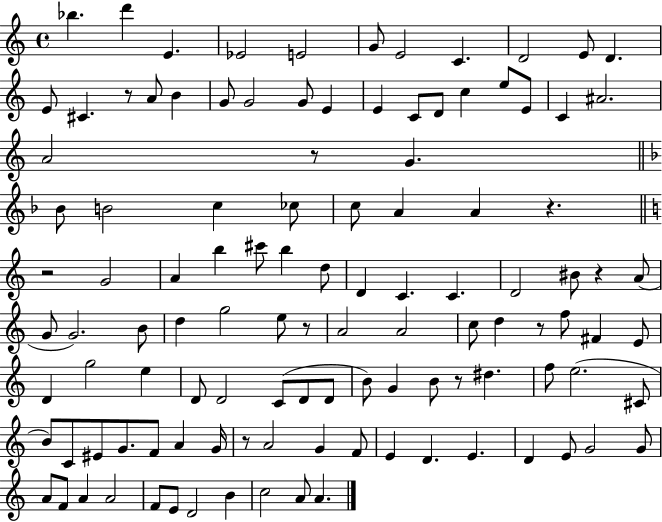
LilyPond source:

{
  \clef treble
  \time 4/4
  \defaultTimeSignature
  \key c \major
  bes''4. d'''4 e'4. | ees'2 e'2 | g'8 e'2 c'4. | d'2 e'8 d'4. | \break e'8 cis'4. r8 a'8 b'4 | g'8 g'2 g'8 e'4 | e'4 c'8 d'8 c''4 e''8 e'8 | c'4 ais'2. | \break a'2 r8 g'4. | \bar "||" \break \key f \major bes'8 b'2 c''4 ces''8 | c''8 a'4 a'4 r4. | \bar "||" \break \key c \major r2 g'2 | a'4 b''4 cis'''8 b''4 d''8 | d'4 c'4. c'4. | d'2 bis'8 r4 a'8( | \break g'8 g'2.) b'8 | d''4 g''2 e''8 r8 | a'2 a'2 | c''8 d''4 r8 f''8 fis'4 e'8 | \break d'4 g''2 e''4 | d'8 d'2 c'8( d'8 d'8 | b'8) g'4 b'8 r8 dis''4. | f''8 e''2.( cis'8 | \break b'8) c'8 eis'8 g'8. f'8 a'4 g'16 | r8 a'2 g'4 f'8 | e'4 d'4. e'4. | d'4 e'8 g'2 g'8 | \break a'8 f'8 a'4 a'2 | f'8 e'8 d'2 b'4 | c''2 a'8 a'4. | \bar "|."
}